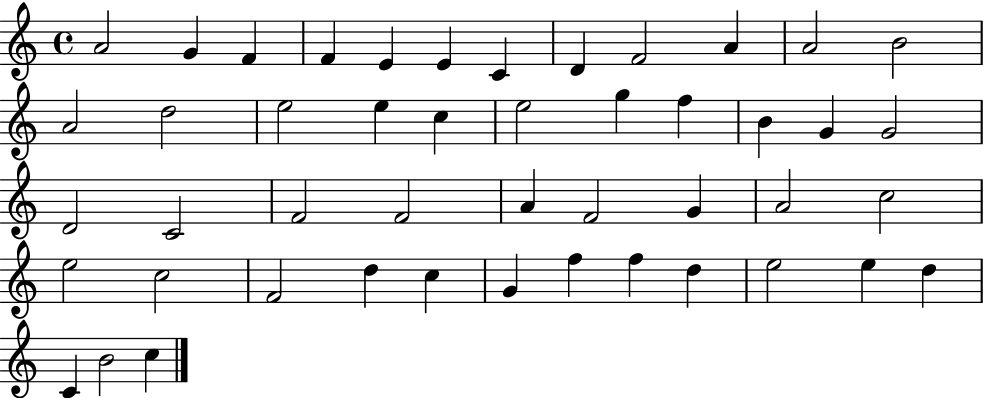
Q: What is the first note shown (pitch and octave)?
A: A4